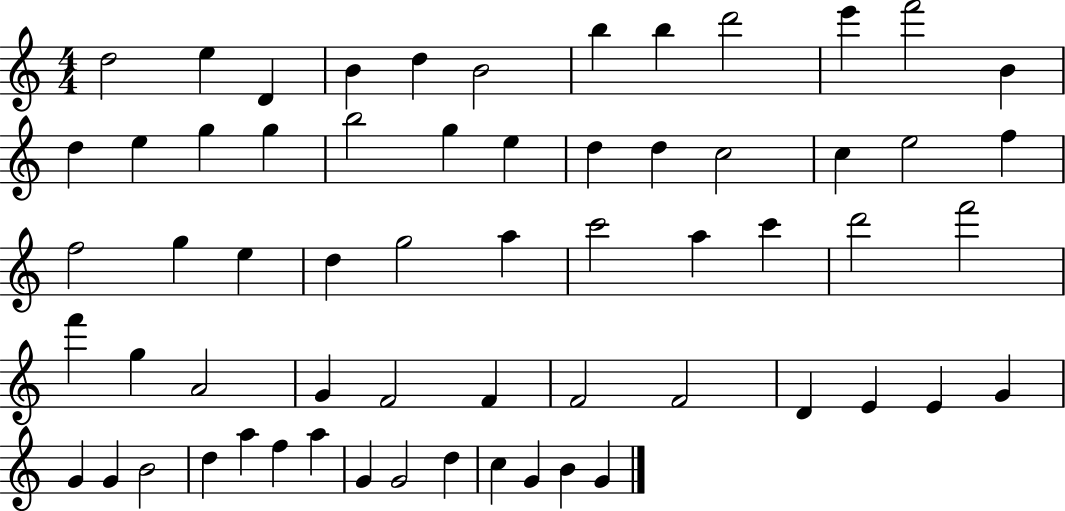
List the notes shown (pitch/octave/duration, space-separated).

D5/h E5/q D4/q B4/q D5/q B4/h B5/q B5/q D6/h E6/q F6/h B4/q D5/q E5/q G5/q G5/q B5/h G5/q E5/q D5/q D5/q C5/h C5/q E5/h F5/q F5/h G5/q E5/q D5/q G5/h A5/q C6/h A5/q C6/q D6/h F6/h F6/q G5/q A4/h G4/q F4/h F4/q F4/h F4/h D4/q E4/q E4/q G4/q G4/q G4/q B4/h D5/q A5/q F5/q A5/q G4/q G4/h D5/q C5/q G4/q B4/q G4/q